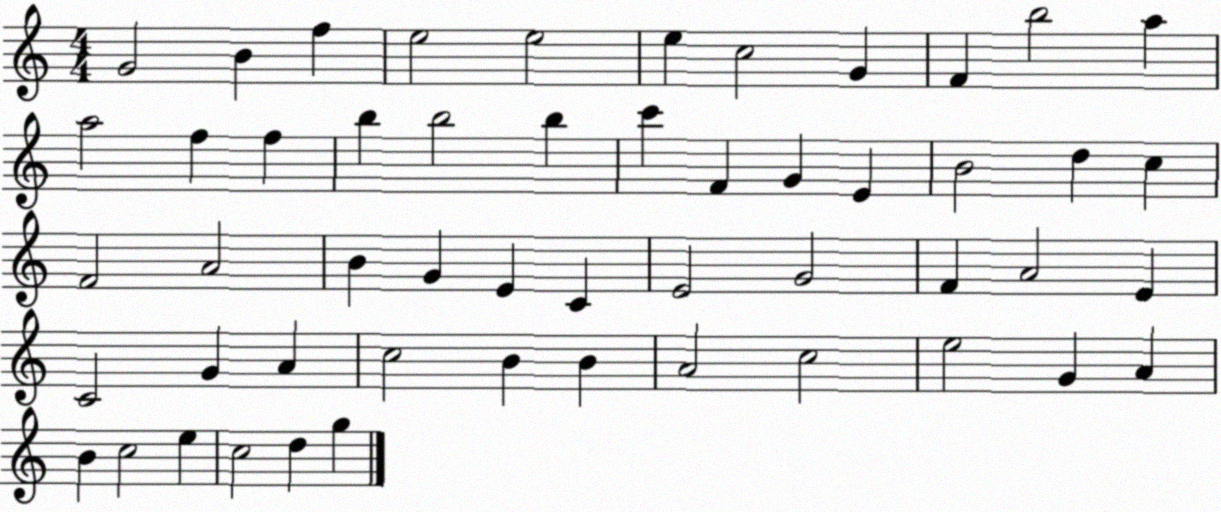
X:1
T:
M:4/4
L:1/8
K:C
G4 B2 f2 | e4 e4 | e2 c4 G2 | F2 b4 a2 |
a4 f2 f2 | b2 b4 b2 | c'2 F2 G2 E2 | B4 d2 c2 |
F4 A4 | B2 G2 E2 C2 | E4 G4 | F2 A4 E2 |
C4 G2 A2 | c4 B2 B2 | A4 c4 | e4 G2 A2 |
B2 c4 e2 | c4 d2 g2 |]